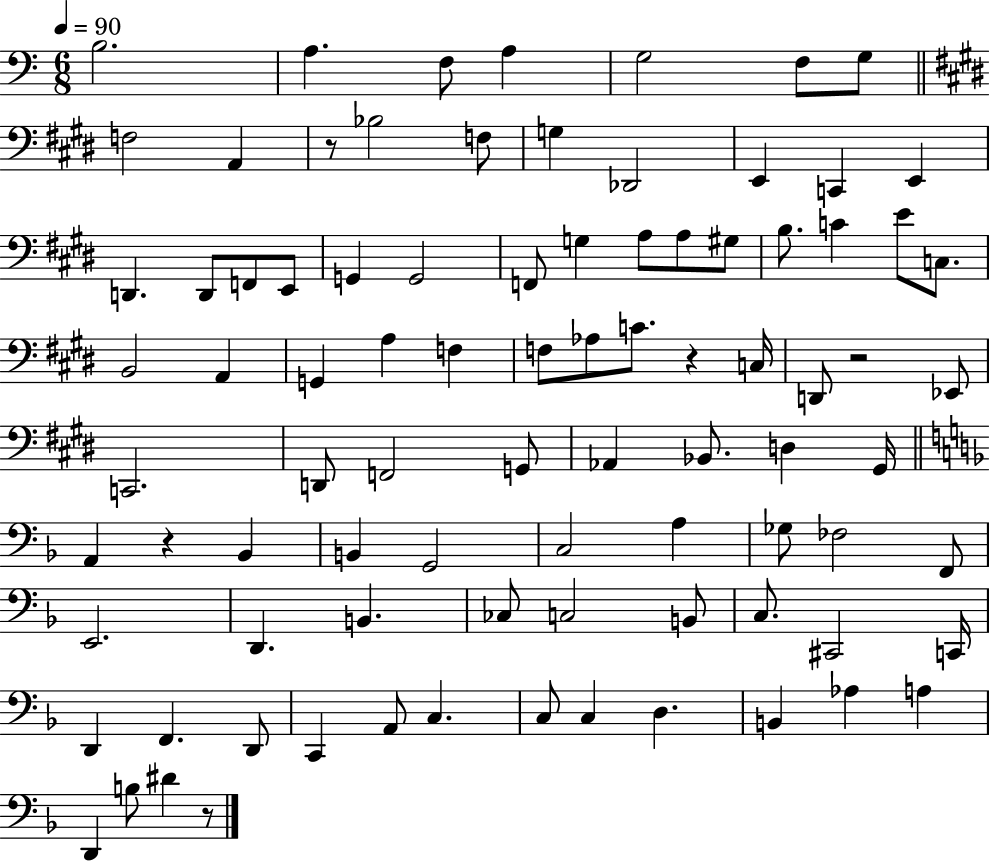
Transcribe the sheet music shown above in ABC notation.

X:1
T:
M:6/8
L:1/8
Q:1/4=90
K:C clef=bass
B,6 | A,3 F, A,2 | G,4 F, G, ||
K:E clef=bass
=F,4 A,,2 | z _B,4 =F, | =G,2 _D,,4 | E,,2 =C,,2 E,,2 |
=D,,3 =D,, =F,, E,, | =G,,2 =G,,4 | =F,, =G,2 A, A, ^G, | B,3/2 =C2 E =C,3/2 |
B,,4 A,,2 | =G,,2 A,2 =F,2 | =F, _A, =C3/2 z2 =C,/2 | =D,, z4 _E,, |
=C,,6 | =D,, =F,,4 =G,, | _A,,2 _B,,3/2 =D,2 G,,/2 ||
K:F clef=bass
A,,2 z2 B,,2 | =B,,2 G,,4 | C,4 A,2 | _G, _F,4 =F,, |
E,,6 | D,,3 =B,,3 | _C, =C,4 =B,, | C,3/2 ^C,,4 =C,,/2 |
D,,2 F,,3 D,, | C,,2 A,, C,3 | C, C,2 D,3 | =B,,2 _A,2 =A,2 |
D,,2 =B, ^D2 z |]